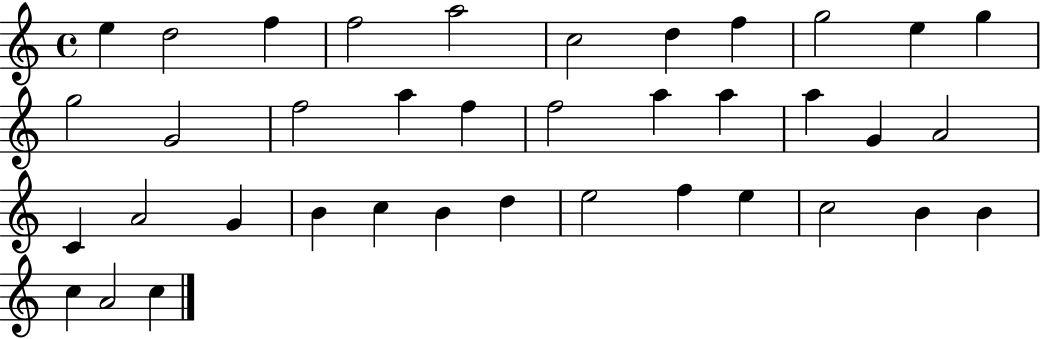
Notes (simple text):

E5/q D5/h F5/q F5/h A5/h C5/h D5/q F5/q G5/h E5/q G5/q G5/h G4/h F5/h A5/q F5/q F5/h A5/q A5/q A5/q G4/q A4/h C4/q A4/h G4/q B4/q C5/q B4/q D5/q E5/h F5/q E5/q C5/h B4/q B4/q C5/q A4/h C5/q